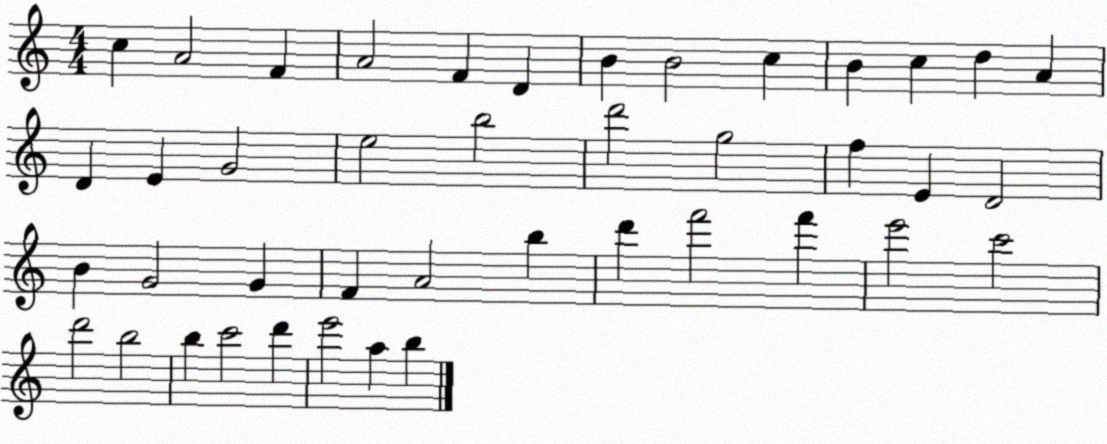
X:1
T:
M:4/4
L:1/8
K:C
c2 A4 F2 | A4 F2 D2 | B2 B4 c2 | B2 c2 d2 A2 |
D2 E2 G4 | e4 b4 | d'4 g4 | f2 E2 D4 |
B2 G4 G2 | F2 A4 b2 | d'2 f'4 f'2 | e'4 c'4 |
d'4 b4 | b2 c'4 d'2 | e'4 a2 b2 |]